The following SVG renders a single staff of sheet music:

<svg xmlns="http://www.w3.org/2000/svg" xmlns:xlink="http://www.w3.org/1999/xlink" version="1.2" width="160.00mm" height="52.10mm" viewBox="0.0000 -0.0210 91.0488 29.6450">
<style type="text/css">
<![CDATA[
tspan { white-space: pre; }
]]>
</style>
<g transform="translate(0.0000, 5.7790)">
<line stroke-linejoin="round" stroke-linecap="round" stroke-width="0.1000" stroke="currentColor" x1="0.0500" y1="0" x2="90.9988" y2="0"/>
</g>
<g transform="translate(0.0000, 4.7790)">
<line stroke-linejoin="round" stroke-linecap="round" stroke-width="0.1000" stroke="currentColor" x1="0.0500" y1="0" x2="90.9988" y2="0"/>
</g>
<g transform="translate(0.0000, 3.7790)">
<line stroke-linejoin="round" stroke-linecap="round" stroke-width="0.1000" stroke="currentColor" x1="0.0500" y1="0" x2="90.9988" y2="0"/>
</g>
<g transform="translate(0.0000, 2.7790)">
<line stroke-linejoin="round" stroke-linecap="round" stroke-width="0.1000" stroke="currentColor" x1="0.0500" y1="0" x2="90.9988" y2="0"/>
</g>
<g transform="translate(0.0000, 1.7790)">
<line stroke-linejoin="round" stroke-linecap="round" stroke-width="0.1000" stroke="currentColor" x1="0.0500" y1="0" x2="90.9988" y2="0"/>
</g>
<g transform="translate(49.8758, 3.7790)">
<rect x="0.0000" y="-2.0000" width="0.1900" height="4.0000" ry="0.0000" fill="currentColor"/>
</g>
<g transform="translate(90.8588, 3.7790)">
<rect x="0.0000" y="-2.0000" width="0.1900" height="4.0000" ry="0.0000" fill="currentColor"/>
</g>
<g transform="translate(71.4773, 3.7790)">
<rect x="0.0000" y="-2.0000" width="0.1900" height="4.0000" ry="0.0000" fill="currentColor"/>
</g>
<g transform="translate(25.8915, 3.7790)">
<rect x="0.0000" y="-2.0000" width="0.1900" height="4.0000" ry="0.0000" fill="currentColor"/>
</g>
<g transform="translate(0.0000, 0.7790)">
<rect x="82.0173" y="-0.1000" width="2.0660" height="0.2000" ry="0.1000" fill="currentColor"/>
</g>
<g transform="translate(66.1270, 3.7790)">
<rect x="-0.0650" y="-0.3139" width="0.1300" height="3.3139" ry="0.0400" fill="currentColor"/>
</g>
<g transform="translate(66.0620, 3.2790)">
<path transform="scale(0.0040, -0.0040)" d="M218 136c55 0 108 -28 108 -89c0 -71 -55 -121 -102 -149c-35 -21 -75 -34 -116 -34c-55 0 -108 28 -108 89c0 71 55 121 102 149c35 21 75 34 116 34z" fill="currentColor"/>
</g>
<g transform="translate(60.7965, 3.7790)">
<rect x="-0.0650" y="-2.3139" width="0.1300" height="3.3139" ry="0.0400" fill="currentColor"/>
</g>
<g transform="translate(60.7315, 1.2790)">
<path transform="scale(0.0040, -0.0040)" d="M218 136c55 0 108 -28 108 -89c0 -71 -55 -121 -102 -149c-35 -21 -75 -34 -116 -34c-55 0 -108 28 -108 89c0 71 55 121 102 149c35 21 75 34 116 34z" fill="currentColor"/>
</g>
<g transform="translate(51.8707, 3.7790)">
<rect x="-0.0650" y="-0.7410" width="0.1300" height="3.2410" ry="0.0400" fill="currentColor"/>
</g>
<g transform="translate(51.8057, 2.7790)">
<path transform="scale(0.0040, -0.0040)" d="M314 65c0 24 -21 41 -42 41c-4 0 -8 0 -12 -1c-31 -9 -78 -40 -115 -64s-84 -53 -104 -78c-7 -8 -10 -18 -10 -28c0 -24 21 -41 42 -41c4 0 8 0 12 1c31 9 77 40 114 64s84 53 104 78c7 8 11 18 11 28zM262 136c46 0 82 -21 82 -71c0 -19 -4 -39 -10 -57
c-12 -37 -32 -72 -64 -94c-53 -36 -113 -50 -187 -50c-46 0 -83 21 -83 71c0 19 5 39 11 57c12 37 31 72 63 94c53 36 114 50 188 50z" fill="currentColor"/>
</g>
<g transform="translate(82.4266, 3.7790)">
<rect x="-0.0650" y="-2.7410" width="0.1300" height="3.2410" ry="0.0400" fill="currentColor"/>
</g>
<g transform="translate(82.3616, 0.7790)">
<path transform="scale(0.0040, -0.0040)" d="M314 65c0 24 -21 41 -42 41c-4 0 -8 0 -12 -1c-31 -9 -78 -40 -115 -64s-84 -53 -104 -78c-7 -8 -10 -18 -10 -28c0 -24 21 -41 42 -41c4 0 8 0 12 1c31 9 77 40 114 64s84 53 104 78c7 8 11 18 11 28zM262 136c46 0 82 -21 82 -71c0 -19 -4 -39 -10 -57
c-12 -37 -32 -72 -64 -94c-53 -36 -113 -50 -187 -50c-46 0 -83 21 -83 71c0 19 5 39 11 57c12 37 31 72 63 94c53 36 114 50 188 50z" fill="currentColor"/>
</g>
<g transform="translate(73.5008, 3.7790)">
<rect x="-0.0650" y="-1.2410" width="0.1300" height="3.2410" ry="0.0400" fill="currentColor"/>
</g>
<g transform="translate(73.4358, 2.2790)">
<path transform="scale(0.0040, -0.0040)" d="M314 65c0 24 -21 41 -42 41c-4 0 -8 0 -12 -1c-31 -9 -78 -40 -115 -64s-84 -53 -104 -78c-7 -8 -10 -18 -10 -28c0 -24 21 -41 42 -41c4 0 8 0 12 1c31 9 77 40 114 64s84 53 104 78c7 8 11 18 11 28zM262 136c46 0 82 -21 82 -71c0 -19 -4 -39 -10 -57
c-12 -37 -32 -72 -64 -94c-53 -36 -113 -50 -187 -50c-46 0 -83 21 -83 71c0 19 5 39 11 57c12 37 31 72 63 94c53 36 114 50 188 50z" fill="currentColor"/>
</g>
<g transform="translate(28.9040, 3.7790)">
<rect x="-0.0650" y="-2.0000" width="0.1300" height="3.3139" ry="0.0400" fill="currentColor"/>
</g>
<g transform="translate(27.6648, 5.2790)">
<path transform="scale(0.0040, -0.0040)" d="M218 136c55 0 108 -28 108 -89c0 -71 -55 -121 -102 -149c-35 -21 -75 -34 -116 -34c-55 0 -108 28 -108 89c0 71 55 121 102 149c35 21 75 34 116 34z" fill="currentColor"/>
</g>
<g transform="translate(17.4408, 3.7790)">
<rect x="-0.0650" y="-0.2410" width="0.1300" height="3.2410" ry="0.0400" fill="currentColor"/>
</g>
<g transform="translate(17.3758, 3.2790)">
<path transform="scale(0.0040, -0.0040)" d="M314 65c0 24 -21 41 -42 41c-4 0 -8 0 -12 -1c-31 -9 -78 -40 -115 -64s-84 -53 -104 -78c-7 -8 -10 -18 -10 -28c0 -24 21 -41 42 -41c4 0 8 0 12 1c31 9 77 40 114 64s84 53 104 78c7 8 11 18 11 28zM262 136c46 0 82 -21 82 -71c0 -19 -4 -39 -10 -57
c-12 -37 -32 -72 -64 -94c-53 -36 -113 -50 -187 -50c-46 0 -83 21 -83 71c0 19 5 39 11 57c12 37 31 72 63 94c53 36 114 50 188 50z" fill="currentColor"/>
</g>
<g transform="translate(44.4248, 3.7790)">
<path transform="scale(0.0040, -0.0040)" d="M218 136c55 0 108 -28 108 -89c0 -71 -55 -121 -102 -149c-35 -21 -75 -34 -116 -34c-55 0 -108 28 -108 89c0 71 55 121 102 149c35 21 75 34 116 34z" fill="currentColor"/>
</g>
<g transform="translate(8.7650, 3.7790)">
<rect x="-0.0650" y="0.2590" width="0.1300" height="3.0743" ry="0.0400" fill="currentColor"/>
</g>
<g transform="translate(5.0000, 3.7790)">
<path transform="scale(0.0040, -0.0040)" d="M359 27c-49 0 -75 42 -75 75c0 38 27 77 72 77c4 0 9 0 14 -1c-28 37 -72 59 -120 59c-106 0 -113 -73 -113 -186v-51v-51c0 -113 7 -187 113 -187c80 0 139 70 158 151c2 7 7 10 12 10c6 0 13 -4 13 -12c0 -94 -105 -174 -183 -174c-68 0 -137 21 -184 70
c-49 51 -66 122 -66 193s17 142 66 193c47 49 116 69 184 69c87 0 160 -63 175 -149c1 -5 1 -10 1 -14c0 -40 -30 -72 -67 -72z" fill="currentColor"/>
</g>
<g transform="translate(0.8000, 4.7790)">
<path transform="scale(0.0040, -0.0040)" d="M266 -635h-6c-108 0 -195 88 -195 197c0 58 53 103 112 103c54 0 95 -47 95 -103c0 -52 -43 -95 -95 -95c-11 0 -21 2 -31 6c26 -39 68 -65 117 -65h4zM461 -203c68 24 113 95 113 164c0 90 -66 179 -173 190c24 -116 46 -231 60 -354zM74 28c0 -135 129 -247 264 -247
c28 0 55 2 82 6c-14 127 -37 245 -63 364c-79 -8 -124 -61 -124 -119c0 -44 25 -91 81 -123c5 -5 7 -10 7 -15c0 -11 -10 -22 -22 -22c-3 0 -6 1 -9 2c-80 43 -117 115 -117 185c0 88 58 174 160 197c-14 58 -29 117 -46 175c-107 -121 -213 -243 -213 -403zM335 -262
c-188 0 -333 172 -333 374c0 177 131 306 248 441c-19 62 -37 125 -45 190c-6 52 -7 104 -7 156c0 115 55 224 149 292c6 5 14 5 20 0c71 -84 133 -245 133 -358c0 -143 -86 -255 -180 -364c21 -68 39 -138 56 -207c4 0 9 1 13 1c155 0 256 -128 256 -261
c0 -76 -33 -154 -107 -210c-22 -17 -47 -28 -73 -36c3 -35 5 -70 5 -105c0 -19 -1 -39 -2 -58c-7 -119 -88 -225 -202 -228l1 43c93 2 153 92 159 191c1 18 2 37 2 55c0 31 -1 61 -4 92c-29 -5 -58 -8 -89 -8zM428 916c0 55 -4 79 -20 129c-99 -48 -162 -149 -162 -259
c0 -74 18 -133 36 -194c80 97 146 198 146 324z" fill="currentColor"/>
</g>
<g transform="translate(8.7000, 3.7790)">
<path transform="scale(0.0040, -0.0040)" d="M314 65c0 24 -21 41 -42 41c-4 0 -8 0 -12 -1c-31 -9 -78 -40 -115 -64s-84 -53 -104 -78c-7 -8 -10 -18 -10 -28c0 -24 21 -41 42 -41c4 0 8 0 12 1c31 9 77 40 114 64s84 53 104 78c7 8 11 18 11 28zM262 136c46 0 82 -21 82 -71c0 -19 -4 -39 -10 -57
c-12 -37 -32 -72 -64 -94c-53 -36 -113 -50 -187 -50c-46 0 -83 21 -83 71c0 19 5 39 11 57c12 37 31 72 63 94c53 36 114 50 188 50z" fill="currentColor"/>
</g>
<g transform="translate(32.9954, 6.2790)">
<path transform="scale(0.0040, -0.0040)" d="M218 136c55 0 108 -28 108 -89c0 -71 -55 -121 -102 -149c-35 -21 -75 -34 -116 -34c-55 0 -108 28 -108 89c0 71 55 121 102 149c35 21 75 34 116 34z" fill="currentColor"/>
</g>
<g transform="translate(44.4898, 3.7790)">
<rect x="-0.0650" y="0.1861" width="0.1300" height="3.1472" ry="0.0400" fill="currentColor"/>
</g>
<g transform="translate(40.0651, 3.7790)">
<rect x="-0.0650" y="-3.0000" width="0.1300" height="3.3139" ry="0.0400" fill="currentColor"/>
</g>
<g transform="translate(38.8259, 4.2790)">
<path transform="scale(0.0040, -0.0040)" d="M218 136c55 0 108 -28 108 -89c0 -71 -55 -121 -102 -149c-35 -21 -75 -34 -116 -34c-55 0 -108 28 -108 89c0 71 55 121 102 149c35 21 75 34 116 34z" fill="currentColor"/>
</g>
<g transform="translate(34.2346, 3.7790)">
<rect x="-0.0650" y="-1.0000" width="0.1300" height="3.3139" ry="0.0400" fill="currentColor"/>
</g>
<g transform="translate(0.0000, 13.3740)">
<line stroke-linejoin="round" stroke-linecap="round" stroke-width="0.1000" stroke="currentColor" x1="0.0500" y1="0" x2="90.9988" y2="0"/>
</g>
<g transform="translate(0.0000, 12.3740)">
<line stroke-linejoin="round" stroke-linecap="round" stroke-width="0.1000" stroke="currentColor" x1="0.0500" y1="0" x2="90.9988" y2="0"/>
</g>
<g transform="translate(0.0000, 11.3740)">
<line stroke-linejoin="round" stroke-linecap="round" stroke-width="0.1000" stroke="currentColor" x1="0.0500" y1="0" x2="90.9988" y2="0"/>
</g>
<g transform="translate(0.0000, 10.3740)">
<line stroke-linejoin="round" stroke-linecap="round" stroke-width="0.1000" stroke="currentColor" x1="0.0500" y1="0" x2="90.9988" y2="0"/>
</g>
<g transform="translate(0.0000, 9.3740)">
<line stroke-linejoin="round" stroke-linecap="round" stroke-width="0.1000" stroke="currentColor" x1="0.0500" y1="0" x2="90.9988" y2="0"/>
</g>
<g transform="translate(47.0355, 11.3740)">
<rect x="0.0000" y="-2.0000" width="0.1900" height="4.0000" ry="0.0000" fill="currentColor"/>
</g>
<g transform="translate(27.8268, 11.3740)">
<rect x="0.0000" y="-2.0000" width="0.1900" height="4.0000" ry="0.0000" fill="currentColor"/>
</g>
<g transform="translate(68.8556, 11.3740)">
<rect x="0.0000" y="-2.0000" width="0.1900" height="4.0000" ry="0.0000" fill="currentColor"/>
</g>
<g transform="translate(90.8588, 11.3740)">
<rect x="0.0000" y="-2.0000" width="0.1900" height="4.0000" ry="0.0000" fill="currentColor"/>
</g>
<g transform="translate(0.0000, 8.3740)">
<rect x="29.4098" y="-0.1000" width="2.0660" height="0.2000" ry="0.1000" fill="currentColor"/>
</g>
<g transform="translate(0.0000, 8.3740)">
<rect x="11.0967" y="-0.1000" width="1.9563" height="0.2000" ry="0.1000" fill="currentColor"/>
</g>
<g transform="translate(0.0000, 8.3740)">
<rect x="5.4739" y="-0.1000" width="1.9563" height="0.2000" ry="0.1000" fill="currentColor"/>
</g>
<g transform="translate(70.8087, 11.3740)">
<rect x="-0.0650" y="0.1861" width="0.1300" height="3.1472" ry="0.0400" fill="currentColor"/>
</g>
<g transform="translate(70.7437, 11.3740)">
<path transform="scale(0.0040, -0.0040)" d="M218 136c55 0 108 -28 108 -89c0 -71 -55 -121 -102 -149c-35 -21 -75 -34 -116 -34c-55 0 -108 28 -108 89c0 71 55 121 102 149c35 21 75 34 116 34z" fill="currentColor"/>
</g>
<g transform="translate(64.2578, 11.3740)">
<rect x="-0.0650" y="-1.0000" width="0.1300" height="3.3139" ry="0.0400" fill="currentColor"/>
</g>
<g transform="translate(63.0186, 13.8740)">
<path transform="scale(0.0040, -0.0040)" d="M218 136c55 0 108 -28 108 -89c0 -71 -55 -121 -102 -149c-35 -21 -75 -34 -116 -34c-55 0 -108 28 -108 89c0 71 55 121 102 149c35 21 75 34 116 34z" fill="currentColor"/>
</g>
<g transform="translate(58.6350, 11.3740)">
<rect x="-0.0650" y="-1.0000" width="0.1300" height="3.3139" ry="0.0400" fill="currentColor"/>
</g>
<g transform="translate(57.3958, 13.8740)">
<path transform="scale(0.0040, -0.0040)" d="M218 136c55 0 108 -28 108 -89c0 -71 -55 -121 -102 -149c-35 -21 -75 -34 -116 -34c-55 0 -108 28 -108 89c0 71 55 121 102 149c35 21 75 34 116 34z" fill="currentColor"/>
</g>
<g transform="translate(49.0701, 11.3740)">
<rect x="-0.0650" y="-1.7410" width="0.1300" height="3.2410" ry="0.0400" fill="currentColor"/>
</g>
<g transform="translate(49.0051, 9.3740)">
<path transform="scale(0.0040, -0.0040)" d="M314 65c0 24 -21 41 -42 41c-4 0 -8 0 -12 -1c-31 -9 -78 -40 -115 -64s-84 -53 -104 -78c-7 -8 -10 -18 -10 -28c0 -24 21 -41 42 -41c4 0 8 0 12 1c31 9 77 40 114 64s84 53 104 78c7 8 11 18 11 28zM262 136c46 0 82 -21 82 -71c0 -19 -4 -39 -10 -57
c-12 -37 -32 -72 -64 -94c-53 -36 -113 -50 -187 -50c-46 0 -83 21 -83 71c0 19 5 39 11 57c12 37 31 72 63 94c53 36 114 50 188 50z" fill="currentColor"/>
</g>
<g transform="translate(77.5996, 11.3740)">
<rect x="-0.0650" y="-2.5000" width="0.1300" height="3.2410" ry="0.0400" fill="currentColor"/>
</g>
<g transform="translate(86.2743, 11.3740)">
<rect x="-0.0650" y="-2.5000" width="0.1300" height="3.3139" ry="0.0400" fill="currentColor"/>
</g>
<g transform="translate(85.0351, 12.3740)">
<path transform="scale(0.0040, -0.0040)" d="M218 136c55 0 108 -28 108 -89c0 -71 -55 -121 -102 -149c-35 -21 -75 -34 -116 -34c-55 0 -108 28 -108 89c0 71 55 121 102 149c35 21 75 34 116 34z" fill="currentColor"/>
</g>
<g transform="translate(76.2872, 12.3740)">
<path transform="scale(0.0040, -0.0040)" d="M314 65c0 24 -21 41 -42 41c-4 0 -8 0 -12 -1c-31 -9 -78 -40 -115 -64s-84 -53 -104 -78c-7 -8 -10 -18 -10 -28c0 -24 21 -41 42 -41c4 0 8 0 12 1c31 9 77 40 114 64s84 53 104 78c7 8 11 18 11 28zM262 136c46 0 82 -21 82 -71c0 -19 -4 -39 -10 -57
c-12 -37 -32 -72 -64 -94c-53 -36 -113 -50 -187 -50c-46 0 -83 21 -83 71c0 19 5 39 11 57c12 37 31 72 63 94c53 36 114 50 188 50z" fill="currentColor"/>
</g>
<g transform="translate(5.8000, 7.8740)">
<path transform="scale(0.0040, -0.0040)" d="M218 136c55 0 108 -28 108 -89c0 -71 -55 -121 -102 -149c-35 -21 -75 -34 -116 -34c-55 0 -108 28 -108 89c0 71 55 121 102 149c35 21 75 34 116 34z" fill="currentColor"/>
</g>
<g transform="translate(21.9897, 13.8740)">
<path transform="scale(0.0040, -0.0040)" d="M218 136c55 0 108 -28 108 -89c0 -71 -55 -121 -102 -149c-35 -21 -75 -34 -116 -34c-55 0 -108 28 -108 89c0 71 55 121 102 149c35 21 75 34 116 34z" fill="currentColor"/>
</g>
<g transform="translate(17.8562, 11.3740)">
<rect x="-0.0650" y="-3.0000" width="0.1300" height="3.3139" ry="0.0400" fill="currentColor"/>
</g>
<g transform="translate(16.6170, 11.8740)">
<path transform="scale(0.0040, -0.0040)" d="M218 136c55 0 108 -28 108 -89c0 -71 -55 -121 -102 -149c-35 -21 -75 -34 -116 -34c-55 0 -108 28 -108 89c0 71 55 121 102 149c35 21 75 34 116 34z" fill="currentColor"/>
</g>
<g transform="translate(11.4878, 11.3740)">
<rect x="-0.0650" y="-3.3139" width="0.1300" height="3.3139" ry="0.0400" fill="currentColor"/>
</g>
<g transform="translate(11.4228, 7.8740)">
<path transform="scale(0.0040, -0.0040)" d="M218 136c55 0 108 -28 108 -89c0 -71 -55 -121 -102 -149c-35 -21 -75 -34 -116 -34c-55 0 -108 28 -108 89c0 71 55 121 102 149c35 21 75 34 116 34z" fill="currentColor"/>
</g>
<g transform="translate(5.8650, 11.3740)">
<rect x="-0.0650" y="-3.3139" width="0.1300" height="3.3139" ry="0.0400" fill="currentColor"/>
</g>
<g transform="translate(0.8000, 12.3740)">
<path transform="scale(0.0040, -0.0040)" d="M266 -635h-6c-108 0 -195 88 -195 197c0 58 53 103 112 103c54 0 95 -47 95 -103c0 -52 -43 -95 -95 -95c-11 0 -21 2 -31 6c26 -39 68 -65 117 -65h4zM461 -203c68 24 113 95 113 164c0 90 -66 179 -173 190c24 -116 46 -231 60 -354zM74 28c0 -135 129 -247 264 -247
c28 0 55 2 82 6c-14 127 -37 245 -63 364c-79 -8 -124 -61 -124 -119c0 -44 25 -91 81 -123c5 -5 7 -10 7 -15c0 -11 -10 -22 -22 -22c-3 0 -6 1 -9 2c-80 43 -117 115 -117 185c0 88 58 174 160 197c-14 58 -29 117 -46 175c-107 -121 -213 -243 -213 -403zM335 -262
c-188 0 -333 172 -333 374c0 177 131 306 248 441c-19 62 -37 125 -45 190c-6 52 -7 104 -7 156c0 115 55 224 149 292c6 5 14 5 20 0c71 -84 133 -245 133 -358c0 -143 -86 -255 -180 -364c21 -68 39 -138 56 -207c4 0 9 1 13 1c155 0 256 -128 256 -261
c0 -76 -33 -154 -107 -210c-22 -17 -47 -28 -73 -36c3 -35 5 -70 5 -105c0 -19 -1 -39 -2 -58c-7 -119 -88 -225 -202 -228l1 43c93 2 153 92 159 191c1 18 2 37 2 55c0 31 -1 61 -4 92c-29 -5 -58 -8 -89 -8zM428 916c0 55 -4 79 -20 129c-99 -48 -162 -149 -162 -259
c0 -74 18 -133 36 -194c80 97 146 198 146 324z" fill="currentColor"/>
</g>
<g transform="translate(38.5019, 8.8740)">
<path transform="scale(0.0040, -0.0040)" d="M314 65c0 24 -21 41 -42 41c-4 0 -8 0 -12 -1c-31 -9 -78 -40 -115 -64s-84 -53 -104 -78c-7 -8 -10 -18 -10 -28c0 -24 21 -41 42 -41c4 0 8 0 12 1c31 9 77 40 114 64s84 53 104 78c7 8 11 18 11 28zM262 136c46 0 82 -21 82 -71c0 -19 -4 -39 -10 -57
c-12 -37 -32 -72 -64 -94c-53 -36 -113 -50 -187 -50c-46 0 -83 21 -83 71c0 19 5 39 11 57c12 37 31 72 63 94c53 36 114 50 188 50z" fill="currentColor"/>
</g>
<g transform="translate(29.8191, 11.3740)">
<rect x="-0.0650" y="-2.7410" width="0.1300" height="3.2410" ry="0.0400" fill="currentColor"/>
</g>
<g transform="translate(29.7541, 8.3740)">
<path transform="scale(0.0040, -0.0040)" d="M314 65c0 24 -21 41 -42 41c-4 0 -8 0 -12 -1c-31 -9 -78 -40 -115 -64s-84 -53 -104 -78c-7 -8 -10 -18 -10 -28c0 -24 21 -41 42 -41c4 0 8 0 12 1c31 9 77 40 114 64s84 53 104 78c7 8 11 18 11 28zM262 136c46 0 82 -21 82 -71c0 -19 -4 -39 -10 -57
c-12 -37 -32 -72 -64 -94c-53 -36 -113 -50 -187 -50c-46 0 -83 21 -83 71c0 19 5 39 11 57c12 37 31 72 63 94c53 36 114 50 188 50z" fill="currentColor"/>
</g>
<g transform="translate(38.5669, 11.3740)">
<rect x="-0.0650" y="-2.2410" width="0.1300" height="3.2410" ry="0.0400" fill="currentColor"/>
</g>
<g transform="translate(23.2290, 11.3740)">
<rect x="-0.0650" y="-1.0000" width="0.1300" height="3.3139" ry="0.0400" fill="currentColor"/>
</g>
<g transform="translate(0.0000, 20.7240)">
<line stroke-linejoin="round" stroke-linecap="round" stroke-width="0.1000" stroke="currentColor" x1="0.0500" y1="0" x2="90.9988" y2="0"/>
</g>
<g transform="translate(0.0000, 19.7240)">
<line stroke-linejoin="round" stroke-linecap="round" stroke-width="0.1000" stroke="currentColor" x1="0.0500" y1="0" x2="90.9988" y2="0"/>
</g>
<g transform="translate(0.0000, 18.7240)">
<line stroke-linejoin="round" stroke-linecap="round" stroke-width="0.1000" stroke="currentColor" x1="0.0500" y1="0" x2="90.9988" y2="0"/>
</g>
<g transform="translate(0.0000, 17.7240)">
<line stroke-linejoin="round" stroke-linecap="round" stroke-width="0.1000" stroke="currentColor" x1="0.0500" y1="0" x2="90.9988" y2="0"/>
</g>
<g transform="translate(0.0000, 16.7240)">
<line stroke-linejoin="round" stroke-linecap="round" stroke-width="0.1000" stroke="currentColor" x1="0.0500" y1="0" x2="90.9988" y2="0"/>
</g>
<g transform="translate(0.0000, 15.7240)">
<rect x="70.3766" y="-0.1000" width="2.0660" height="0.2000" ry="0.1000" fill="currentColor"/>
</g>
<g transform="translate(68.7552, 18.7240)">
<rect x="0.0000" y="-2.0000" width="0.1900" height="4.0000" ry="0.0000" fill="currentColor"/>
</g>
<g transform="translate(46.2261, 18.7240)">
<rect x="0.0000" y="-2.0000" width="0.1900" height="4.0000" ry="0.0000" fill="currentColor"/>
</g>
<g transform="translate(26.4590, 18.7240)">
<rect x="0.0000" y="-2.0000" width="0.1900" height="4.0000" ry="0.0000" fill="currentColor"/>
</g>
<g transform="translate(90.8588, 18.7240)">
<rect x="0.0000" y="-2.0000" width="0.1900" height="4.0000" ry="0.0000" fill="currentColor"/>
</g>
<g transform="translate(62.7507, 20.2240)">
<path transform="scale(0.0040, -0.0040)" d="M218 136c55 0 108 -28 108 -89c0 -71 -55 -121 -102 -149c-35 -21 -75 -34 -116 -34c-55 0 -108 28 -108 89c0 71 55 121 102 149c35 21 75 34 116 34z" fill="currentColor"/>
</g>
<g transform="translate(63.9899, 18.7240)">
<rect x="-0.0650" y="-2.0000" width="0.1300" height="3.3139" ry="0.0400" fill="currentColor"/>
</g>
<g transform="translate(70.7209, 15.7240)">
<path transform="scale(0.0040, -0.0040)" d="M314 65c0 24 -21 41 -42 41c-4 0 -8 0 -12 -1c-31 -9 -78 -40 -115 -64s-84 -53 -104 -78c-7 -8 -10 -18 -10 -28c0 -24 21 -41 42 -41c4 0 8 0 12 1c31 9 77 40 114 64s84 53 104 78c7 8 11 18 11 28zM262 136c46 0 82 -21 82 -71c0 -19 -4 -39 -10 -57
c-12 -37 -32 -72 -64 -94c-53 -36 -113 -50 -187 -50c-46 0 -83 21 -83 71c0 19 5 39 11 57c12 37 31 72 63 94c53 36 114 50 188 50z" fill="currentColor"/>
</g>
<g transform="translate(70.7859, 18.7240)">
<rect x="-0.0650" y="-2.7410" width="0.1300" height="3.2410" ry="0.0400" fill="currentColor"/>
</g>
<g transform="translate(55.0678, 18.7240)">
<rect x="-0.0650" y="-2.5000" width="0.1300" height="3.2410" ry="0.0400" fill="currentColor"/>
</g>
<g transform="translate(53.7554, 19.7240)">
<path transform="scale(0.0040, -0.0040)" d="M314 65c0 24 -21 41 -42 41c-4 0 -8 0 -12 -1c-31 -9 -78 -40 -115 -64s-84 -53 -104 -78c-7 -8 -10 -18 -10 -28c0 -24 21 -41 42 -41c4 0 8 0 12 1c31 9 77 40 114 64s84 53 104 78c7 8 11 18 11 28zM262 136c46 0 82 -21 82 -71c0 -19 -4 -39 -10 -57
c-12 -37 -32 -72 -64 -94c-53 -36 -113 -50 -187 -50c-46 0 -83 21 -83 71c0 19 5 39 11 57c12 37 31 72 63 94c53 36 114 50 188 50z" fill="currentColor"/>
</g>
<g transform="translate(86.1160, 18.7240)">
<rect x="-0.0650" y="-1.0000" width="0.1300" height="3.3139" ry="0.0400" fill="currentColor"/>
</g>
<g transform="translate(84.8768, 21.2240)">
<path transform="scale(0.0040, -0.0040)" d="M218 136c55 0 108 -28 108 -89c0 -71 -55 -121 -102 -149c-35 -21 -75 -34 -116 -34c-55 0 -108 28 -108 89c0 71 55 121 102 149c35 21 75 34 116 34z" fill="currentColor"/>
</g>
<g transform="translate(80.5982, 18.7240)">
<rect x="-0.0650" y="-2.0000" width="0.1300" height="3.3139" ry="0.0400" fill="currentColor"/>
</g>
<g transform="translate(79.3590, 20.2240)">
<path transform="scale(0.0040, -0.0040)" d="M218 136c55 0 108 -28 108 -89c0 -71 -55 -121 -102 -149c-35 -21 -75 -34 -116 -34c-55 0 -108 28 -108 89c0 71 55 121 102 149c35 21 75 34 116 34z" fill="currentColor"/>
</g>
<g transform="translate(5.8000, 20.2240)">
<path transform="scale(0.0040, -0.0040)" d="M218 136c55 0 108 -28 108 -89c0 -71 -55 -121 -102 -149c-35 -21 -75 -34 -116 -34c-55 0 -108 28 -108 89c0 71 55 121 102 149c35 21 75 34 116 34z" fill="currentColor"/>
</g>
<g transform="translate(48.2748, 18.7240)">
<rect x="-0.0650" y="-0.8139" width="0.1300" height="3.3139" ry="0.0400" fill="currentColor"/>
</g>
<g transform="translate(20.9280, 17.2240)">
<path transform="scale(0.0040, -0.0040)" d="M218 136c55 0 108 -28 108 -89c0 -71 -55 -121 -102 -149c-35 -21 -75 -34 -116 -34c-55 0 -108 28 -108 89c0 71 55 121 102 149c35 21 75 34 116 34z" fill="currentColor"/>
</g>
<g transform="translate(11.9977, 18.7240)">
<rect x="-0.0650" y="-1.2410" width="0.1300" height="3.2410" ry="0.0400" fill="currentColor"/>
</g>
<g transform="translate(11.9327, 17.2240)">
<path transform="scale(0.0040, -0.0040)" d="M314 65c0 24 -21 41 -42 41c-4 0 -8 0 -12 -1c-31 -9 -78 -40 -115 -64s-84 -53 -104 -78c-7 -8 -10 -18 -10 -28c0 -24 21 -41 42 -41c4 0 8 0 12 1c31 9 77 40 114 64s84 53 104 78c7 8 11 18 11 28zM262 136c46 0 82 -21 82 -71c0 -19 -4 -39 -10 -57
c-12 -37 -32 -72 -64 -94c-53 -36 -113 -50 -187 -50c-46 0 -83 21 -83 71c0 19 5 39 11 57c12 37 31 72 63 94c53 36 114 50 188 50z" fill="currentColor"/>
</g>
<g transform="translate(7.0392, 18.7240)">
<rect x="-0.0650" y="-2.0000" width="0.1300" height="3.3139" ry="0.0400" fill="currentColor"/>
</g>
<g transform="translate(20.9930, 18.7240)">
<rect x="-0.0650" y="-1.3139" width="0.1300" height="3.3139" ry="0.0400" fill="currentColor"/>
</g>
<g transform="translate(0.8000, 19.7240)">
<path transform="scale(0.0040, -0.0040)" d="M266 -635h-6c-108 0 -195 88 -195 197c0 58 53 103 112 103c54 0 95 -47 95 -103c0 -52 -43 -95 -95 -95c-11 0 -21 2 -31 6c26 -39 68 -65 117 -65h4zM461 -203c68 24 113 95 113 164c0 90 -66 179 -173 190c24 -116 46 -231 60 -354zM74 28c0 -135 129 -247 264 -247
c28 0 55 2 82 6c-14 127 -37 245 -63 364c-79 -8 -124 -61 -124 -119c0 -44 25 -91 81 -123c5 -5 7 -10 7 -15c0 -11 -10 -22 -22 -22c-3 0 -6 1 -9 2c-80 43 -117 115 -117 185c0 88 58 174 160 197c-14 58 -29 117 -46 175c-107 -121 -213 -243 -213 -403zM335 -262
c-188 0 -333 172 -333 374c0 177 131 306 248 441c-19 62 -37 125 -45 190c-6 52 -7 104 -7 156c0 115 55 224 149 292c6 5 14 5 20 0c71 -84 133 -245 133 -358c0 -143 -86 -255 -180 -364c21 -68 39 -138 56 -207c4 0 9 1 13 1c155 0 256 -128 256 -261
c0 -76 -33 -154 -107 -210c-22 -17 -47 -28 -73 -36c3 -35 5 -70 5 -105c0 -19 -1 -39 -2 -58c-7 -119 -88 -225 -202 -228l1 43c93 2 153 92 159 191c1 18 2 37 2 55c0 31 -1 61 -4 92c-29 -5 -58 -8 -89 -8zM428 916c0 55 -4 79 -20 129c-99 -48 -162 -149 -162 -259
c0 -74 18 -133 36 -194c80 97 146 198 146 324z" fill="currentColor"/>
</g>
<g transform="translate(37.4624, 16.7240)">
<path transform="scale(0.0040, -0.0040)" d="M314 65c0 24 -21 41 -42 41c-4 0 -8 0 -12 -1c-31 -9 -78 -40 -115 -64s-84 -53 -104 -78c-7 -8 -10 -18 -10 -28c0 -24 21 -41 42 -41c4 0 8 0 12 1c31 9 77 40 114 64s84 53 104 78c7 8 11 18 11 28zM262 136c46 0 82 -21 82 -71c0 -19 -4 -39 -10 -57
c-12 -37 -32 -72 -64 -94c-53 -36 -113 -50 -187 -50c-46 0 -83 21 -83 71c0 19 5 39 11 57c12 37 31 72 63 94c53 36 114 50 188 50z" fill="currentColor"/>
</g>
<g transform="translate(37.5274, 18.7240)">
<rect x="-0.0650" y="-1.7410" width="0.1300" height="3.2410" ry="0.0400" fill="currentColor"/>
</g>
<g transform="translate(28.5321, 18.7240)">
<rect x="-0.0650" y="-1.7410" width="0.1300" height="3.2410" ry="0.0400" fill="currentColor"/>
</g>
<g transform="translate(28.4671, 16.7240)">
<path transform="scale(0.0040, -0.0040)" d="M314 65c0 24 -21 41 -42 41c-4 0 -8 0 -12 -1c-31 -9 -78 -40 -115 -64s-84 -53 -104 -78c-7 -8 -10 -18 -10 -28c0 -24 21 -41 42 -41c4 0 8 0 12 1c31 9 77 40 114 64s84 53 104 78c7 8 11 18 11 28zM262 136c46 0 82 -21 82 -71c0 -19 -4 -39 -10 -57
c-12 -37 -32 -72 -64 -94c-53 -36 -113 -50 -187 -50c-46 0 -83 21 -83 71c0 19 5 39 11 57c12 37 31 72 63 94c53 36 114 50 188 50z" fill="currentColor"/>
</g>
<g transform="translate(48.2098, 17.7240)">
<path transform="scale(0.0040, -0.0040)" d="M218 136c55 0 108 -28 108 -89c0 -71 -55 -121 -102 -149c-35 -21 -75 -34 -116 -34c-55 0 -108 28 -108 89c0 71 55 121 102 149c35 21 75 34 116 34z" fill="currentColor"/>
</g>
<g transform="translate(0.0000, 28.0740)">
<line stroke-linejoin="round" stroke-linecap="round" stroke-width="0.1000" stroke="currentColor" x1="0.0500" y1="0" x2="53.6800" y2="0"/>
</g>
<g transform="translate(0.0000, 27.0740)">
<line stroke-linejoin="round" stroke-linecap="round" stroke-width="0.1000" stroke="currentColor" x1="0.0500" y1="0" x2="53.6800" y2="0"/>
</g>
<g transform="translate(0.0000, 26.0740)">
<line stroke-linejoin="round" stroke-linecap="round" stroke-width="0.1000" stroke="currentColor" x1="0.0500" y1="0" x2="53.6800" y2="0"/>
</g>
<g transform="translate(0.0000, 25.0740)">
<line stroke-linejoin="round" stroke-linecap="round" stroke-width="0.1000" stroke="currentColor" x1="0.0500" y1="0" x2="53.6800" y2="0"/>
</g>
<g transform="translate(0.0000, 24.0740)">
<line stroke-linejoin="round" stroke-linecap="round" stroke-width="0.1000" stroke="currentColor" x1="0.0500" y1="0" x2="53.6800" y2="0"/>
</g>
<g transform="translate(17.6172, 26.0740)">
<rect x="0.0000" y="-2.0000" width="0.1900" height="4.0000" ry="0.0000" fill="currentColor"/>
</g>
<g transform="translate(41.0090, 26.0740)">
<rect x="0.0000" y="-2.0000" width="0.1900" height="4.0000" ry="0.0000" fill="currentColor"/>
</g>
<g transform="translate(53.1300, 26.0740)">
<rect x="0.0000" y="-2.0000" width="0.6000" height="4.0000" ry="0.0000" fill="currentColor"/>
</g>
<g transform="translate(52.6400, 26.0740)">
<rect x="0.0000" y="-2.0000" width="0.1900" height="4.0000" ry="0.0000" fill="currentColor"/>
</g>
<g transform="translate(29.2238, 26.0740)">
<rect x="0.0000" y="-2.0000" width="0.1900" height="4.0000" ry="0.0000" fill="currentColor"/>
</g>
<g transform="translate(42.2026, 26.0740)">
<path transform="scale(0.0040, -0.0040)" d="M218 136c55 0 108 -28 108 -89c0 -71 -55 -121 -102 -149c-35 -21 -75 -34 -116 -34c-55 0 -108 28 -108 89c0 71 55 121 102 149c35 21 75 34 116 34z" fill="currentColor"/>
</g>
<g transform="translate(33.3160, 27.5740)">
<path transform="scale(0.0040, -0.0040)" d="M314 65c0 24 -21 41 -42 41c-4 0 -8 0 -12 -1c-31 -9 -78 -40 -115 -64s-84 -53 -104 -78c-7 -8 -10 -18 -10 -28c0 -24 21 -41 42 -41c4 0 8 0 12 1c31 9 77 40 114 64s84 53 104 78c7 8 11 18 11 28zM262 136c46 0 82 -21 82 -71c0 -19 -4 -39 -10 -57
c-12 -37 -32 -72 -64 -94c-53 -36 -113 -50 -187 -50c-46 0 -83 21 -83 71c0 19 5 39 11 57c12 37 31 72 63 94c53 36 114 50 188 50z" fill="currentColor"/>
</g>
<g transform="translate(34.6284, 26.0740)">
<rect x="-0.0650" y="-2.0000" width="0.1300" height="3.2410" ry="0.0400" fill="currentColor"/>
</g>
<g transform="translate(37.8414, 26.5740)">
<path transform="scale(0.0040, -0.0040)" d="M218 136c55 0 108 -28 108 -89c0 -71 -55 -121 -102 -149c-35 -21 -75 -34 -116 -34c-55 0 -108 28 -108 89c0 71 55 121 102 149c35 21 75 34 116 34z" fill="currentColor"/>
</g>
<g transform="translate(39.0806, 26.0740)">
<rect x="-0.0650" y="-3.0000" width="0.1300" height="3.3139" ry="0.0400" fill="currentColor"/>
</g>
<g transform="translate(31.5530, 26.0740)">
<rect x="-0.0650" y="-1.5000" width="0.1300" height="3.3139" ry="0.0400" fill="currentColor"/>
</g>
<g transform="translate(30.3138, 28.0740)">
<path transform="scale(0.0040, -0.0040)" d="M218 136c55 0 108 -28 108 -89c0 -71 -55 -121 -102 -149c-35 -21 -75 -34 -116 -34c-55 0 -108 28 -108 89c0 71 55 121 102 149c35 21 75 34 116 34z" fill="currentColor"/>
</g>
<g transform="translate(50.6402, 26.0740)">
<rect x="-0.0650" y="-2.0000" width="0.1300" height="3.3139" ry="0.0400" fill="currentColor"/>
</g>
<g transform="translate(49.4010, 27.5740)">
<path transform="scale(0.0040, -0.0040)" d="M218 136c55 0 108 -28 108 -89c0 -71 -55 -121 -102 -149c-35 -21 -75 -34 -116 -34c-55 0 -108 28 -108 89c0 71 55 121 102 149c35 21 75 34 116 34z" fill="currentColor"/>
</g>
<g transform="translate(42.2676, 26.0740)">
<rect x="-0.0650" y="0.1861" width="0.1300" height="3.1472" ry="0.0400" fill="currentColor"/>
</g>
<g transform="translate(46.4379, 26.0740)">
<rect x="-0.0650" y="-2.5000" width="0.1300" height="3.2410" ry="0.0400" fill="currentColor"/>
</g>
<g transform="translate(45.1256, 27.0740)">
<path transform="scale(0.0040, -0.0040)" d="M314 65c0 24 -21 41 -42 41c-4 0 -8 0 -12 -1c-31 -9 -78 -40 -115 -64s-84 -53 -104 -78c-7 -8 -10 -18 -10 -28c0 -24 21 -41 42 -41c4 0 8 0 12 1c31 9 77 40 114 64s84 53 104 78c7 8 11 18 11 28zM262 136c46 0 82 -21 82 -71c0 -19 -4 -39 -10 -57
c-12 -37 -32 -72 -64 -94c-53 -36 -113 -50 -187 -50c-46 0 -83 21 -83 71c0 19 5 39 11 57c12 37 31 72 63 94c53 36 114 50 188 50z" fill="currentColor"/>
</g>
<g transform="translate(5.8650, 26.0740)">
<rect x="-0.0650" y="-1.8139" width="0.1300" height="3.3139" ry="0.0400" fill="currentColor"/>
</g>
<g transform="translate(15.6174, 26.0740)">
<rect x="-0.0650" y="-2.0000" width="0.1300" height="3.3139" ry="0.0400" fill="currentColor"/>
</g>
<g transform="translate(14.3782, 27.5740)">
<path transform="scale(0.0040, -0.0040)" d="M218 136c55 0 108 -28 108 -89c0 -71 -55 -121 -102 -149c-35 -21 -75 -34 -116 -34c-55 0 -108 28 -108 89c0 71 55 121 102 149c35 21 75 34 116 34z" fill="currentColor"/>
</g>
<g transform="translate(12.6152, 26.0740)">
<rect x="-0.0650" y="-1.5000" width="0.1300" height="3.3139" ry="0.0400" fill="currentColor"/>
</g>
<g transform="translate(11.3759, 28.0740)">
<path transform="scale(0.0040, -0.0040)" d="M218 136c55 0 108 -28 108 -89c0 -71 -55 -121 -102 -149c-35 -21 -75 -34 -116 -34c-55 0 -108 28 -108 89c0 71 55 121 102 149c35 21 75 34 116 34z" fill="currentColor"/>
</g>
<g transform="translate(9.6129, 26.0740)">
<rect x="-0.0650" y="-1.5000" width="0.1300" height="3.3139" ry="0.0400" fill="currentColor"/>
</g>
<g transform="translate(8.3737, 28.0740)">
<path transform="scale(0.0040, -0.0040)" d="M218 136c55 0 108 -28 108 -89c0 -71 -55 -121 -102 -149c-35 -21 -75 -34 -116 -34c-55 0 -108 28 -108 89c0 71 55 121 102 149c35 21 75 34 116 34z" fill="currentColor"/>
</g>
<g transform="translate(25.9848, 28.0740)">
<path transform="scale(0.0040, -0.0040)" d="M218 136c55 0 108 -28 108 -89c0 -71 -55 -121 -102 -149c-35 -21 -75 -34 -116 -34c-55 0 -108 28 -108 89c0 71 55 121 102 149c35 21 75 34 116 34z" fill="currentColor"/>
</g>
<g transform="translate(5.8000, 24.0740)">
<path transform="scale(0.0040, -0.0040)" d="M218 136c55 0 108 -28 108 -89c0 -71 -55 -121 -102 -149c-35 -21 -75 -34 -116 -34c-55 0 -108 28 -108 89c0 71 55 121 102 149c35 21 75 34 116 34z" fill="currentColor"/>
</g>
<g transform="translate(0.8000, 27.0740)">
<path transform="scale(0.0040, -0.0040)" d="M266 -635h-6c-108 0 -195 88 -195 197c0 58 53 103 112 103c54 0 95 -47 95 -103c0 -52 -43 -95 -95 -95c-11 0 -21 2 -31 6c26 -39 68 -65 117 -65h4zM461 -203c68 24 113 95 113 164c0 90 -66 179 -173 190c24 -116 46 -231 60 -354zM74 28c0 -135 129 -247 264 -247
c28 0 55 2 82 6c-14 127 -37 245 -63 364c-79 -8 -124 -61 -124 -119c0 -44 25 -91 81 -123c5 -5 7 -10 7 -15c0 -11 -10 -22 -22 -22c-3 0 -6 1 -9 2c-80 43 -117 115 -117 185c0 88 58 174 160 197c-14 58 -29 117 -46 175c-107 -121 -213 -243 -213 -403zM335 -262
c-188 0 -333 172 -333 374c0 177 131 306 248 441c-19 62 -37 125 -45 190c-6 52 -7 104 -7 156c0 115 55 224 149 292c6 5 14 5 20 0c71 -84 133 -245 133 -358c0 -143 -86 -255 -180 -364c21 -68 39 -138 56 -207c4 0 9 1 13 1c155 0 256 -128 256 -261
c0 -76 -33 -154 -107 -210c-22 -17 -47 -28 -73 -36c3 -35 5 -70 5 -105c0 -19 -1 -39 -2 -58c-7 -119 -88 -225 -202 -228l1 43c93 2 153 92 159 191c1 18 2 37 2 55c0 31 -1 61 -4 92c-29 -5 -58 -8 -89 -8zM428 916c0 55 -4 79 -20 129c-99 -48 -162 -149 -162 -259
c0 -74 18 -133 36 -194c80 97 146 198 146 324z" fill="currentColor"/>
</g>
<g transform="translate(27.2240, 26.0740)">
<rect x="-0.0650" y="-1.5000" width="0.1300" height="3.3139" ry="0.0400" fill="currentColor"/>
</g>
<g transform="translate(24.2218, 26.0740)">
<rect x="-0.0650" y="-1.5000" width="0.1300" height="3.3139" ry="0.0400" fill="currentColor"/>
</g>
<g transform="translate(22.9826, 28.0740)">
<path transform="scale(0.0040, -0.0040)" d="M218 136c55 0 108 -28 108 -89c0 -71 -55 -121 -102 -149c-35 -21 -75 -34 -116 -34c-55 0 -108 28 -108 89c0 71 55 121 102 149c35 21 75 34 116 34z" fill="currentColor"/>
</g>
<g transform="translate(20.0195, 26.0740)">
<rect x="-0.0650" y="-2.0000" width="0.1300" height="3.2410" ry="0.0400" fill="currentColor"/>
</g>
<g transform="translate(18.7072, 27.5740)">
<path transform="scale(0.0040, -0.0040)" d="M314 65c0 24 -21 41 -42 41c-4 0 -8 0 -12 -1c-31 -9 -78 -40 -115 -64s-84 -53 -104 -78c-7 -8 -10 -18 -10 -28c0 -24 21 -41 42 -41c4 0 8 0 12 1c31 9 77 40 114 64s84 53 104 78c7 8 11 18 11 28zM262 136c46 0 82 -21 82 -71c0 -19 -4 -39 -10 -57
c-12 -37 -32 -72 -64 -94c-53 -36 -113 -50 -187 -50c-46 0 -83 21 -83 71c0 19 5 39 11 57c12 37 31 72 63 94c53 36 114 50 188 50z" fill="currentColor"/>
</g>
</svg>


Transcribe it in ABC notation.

X:1
T:
M:C
L:1/8
K:C
B4 c4 | F2 D2 A2 B2 | d4 g2 c2 | e4 a4 |
b2 b2 A2 D2 | a4 g4 | f4 D2 D2 | B2 G4 G2 |
F2 e4 e2 | f4 f4 | d2 G4 F2 | a4 F2 D2 |
f2 E2 E2 F2 | F4 E2 E2 | E2 F4 A2 | B2 G4 F2 |]